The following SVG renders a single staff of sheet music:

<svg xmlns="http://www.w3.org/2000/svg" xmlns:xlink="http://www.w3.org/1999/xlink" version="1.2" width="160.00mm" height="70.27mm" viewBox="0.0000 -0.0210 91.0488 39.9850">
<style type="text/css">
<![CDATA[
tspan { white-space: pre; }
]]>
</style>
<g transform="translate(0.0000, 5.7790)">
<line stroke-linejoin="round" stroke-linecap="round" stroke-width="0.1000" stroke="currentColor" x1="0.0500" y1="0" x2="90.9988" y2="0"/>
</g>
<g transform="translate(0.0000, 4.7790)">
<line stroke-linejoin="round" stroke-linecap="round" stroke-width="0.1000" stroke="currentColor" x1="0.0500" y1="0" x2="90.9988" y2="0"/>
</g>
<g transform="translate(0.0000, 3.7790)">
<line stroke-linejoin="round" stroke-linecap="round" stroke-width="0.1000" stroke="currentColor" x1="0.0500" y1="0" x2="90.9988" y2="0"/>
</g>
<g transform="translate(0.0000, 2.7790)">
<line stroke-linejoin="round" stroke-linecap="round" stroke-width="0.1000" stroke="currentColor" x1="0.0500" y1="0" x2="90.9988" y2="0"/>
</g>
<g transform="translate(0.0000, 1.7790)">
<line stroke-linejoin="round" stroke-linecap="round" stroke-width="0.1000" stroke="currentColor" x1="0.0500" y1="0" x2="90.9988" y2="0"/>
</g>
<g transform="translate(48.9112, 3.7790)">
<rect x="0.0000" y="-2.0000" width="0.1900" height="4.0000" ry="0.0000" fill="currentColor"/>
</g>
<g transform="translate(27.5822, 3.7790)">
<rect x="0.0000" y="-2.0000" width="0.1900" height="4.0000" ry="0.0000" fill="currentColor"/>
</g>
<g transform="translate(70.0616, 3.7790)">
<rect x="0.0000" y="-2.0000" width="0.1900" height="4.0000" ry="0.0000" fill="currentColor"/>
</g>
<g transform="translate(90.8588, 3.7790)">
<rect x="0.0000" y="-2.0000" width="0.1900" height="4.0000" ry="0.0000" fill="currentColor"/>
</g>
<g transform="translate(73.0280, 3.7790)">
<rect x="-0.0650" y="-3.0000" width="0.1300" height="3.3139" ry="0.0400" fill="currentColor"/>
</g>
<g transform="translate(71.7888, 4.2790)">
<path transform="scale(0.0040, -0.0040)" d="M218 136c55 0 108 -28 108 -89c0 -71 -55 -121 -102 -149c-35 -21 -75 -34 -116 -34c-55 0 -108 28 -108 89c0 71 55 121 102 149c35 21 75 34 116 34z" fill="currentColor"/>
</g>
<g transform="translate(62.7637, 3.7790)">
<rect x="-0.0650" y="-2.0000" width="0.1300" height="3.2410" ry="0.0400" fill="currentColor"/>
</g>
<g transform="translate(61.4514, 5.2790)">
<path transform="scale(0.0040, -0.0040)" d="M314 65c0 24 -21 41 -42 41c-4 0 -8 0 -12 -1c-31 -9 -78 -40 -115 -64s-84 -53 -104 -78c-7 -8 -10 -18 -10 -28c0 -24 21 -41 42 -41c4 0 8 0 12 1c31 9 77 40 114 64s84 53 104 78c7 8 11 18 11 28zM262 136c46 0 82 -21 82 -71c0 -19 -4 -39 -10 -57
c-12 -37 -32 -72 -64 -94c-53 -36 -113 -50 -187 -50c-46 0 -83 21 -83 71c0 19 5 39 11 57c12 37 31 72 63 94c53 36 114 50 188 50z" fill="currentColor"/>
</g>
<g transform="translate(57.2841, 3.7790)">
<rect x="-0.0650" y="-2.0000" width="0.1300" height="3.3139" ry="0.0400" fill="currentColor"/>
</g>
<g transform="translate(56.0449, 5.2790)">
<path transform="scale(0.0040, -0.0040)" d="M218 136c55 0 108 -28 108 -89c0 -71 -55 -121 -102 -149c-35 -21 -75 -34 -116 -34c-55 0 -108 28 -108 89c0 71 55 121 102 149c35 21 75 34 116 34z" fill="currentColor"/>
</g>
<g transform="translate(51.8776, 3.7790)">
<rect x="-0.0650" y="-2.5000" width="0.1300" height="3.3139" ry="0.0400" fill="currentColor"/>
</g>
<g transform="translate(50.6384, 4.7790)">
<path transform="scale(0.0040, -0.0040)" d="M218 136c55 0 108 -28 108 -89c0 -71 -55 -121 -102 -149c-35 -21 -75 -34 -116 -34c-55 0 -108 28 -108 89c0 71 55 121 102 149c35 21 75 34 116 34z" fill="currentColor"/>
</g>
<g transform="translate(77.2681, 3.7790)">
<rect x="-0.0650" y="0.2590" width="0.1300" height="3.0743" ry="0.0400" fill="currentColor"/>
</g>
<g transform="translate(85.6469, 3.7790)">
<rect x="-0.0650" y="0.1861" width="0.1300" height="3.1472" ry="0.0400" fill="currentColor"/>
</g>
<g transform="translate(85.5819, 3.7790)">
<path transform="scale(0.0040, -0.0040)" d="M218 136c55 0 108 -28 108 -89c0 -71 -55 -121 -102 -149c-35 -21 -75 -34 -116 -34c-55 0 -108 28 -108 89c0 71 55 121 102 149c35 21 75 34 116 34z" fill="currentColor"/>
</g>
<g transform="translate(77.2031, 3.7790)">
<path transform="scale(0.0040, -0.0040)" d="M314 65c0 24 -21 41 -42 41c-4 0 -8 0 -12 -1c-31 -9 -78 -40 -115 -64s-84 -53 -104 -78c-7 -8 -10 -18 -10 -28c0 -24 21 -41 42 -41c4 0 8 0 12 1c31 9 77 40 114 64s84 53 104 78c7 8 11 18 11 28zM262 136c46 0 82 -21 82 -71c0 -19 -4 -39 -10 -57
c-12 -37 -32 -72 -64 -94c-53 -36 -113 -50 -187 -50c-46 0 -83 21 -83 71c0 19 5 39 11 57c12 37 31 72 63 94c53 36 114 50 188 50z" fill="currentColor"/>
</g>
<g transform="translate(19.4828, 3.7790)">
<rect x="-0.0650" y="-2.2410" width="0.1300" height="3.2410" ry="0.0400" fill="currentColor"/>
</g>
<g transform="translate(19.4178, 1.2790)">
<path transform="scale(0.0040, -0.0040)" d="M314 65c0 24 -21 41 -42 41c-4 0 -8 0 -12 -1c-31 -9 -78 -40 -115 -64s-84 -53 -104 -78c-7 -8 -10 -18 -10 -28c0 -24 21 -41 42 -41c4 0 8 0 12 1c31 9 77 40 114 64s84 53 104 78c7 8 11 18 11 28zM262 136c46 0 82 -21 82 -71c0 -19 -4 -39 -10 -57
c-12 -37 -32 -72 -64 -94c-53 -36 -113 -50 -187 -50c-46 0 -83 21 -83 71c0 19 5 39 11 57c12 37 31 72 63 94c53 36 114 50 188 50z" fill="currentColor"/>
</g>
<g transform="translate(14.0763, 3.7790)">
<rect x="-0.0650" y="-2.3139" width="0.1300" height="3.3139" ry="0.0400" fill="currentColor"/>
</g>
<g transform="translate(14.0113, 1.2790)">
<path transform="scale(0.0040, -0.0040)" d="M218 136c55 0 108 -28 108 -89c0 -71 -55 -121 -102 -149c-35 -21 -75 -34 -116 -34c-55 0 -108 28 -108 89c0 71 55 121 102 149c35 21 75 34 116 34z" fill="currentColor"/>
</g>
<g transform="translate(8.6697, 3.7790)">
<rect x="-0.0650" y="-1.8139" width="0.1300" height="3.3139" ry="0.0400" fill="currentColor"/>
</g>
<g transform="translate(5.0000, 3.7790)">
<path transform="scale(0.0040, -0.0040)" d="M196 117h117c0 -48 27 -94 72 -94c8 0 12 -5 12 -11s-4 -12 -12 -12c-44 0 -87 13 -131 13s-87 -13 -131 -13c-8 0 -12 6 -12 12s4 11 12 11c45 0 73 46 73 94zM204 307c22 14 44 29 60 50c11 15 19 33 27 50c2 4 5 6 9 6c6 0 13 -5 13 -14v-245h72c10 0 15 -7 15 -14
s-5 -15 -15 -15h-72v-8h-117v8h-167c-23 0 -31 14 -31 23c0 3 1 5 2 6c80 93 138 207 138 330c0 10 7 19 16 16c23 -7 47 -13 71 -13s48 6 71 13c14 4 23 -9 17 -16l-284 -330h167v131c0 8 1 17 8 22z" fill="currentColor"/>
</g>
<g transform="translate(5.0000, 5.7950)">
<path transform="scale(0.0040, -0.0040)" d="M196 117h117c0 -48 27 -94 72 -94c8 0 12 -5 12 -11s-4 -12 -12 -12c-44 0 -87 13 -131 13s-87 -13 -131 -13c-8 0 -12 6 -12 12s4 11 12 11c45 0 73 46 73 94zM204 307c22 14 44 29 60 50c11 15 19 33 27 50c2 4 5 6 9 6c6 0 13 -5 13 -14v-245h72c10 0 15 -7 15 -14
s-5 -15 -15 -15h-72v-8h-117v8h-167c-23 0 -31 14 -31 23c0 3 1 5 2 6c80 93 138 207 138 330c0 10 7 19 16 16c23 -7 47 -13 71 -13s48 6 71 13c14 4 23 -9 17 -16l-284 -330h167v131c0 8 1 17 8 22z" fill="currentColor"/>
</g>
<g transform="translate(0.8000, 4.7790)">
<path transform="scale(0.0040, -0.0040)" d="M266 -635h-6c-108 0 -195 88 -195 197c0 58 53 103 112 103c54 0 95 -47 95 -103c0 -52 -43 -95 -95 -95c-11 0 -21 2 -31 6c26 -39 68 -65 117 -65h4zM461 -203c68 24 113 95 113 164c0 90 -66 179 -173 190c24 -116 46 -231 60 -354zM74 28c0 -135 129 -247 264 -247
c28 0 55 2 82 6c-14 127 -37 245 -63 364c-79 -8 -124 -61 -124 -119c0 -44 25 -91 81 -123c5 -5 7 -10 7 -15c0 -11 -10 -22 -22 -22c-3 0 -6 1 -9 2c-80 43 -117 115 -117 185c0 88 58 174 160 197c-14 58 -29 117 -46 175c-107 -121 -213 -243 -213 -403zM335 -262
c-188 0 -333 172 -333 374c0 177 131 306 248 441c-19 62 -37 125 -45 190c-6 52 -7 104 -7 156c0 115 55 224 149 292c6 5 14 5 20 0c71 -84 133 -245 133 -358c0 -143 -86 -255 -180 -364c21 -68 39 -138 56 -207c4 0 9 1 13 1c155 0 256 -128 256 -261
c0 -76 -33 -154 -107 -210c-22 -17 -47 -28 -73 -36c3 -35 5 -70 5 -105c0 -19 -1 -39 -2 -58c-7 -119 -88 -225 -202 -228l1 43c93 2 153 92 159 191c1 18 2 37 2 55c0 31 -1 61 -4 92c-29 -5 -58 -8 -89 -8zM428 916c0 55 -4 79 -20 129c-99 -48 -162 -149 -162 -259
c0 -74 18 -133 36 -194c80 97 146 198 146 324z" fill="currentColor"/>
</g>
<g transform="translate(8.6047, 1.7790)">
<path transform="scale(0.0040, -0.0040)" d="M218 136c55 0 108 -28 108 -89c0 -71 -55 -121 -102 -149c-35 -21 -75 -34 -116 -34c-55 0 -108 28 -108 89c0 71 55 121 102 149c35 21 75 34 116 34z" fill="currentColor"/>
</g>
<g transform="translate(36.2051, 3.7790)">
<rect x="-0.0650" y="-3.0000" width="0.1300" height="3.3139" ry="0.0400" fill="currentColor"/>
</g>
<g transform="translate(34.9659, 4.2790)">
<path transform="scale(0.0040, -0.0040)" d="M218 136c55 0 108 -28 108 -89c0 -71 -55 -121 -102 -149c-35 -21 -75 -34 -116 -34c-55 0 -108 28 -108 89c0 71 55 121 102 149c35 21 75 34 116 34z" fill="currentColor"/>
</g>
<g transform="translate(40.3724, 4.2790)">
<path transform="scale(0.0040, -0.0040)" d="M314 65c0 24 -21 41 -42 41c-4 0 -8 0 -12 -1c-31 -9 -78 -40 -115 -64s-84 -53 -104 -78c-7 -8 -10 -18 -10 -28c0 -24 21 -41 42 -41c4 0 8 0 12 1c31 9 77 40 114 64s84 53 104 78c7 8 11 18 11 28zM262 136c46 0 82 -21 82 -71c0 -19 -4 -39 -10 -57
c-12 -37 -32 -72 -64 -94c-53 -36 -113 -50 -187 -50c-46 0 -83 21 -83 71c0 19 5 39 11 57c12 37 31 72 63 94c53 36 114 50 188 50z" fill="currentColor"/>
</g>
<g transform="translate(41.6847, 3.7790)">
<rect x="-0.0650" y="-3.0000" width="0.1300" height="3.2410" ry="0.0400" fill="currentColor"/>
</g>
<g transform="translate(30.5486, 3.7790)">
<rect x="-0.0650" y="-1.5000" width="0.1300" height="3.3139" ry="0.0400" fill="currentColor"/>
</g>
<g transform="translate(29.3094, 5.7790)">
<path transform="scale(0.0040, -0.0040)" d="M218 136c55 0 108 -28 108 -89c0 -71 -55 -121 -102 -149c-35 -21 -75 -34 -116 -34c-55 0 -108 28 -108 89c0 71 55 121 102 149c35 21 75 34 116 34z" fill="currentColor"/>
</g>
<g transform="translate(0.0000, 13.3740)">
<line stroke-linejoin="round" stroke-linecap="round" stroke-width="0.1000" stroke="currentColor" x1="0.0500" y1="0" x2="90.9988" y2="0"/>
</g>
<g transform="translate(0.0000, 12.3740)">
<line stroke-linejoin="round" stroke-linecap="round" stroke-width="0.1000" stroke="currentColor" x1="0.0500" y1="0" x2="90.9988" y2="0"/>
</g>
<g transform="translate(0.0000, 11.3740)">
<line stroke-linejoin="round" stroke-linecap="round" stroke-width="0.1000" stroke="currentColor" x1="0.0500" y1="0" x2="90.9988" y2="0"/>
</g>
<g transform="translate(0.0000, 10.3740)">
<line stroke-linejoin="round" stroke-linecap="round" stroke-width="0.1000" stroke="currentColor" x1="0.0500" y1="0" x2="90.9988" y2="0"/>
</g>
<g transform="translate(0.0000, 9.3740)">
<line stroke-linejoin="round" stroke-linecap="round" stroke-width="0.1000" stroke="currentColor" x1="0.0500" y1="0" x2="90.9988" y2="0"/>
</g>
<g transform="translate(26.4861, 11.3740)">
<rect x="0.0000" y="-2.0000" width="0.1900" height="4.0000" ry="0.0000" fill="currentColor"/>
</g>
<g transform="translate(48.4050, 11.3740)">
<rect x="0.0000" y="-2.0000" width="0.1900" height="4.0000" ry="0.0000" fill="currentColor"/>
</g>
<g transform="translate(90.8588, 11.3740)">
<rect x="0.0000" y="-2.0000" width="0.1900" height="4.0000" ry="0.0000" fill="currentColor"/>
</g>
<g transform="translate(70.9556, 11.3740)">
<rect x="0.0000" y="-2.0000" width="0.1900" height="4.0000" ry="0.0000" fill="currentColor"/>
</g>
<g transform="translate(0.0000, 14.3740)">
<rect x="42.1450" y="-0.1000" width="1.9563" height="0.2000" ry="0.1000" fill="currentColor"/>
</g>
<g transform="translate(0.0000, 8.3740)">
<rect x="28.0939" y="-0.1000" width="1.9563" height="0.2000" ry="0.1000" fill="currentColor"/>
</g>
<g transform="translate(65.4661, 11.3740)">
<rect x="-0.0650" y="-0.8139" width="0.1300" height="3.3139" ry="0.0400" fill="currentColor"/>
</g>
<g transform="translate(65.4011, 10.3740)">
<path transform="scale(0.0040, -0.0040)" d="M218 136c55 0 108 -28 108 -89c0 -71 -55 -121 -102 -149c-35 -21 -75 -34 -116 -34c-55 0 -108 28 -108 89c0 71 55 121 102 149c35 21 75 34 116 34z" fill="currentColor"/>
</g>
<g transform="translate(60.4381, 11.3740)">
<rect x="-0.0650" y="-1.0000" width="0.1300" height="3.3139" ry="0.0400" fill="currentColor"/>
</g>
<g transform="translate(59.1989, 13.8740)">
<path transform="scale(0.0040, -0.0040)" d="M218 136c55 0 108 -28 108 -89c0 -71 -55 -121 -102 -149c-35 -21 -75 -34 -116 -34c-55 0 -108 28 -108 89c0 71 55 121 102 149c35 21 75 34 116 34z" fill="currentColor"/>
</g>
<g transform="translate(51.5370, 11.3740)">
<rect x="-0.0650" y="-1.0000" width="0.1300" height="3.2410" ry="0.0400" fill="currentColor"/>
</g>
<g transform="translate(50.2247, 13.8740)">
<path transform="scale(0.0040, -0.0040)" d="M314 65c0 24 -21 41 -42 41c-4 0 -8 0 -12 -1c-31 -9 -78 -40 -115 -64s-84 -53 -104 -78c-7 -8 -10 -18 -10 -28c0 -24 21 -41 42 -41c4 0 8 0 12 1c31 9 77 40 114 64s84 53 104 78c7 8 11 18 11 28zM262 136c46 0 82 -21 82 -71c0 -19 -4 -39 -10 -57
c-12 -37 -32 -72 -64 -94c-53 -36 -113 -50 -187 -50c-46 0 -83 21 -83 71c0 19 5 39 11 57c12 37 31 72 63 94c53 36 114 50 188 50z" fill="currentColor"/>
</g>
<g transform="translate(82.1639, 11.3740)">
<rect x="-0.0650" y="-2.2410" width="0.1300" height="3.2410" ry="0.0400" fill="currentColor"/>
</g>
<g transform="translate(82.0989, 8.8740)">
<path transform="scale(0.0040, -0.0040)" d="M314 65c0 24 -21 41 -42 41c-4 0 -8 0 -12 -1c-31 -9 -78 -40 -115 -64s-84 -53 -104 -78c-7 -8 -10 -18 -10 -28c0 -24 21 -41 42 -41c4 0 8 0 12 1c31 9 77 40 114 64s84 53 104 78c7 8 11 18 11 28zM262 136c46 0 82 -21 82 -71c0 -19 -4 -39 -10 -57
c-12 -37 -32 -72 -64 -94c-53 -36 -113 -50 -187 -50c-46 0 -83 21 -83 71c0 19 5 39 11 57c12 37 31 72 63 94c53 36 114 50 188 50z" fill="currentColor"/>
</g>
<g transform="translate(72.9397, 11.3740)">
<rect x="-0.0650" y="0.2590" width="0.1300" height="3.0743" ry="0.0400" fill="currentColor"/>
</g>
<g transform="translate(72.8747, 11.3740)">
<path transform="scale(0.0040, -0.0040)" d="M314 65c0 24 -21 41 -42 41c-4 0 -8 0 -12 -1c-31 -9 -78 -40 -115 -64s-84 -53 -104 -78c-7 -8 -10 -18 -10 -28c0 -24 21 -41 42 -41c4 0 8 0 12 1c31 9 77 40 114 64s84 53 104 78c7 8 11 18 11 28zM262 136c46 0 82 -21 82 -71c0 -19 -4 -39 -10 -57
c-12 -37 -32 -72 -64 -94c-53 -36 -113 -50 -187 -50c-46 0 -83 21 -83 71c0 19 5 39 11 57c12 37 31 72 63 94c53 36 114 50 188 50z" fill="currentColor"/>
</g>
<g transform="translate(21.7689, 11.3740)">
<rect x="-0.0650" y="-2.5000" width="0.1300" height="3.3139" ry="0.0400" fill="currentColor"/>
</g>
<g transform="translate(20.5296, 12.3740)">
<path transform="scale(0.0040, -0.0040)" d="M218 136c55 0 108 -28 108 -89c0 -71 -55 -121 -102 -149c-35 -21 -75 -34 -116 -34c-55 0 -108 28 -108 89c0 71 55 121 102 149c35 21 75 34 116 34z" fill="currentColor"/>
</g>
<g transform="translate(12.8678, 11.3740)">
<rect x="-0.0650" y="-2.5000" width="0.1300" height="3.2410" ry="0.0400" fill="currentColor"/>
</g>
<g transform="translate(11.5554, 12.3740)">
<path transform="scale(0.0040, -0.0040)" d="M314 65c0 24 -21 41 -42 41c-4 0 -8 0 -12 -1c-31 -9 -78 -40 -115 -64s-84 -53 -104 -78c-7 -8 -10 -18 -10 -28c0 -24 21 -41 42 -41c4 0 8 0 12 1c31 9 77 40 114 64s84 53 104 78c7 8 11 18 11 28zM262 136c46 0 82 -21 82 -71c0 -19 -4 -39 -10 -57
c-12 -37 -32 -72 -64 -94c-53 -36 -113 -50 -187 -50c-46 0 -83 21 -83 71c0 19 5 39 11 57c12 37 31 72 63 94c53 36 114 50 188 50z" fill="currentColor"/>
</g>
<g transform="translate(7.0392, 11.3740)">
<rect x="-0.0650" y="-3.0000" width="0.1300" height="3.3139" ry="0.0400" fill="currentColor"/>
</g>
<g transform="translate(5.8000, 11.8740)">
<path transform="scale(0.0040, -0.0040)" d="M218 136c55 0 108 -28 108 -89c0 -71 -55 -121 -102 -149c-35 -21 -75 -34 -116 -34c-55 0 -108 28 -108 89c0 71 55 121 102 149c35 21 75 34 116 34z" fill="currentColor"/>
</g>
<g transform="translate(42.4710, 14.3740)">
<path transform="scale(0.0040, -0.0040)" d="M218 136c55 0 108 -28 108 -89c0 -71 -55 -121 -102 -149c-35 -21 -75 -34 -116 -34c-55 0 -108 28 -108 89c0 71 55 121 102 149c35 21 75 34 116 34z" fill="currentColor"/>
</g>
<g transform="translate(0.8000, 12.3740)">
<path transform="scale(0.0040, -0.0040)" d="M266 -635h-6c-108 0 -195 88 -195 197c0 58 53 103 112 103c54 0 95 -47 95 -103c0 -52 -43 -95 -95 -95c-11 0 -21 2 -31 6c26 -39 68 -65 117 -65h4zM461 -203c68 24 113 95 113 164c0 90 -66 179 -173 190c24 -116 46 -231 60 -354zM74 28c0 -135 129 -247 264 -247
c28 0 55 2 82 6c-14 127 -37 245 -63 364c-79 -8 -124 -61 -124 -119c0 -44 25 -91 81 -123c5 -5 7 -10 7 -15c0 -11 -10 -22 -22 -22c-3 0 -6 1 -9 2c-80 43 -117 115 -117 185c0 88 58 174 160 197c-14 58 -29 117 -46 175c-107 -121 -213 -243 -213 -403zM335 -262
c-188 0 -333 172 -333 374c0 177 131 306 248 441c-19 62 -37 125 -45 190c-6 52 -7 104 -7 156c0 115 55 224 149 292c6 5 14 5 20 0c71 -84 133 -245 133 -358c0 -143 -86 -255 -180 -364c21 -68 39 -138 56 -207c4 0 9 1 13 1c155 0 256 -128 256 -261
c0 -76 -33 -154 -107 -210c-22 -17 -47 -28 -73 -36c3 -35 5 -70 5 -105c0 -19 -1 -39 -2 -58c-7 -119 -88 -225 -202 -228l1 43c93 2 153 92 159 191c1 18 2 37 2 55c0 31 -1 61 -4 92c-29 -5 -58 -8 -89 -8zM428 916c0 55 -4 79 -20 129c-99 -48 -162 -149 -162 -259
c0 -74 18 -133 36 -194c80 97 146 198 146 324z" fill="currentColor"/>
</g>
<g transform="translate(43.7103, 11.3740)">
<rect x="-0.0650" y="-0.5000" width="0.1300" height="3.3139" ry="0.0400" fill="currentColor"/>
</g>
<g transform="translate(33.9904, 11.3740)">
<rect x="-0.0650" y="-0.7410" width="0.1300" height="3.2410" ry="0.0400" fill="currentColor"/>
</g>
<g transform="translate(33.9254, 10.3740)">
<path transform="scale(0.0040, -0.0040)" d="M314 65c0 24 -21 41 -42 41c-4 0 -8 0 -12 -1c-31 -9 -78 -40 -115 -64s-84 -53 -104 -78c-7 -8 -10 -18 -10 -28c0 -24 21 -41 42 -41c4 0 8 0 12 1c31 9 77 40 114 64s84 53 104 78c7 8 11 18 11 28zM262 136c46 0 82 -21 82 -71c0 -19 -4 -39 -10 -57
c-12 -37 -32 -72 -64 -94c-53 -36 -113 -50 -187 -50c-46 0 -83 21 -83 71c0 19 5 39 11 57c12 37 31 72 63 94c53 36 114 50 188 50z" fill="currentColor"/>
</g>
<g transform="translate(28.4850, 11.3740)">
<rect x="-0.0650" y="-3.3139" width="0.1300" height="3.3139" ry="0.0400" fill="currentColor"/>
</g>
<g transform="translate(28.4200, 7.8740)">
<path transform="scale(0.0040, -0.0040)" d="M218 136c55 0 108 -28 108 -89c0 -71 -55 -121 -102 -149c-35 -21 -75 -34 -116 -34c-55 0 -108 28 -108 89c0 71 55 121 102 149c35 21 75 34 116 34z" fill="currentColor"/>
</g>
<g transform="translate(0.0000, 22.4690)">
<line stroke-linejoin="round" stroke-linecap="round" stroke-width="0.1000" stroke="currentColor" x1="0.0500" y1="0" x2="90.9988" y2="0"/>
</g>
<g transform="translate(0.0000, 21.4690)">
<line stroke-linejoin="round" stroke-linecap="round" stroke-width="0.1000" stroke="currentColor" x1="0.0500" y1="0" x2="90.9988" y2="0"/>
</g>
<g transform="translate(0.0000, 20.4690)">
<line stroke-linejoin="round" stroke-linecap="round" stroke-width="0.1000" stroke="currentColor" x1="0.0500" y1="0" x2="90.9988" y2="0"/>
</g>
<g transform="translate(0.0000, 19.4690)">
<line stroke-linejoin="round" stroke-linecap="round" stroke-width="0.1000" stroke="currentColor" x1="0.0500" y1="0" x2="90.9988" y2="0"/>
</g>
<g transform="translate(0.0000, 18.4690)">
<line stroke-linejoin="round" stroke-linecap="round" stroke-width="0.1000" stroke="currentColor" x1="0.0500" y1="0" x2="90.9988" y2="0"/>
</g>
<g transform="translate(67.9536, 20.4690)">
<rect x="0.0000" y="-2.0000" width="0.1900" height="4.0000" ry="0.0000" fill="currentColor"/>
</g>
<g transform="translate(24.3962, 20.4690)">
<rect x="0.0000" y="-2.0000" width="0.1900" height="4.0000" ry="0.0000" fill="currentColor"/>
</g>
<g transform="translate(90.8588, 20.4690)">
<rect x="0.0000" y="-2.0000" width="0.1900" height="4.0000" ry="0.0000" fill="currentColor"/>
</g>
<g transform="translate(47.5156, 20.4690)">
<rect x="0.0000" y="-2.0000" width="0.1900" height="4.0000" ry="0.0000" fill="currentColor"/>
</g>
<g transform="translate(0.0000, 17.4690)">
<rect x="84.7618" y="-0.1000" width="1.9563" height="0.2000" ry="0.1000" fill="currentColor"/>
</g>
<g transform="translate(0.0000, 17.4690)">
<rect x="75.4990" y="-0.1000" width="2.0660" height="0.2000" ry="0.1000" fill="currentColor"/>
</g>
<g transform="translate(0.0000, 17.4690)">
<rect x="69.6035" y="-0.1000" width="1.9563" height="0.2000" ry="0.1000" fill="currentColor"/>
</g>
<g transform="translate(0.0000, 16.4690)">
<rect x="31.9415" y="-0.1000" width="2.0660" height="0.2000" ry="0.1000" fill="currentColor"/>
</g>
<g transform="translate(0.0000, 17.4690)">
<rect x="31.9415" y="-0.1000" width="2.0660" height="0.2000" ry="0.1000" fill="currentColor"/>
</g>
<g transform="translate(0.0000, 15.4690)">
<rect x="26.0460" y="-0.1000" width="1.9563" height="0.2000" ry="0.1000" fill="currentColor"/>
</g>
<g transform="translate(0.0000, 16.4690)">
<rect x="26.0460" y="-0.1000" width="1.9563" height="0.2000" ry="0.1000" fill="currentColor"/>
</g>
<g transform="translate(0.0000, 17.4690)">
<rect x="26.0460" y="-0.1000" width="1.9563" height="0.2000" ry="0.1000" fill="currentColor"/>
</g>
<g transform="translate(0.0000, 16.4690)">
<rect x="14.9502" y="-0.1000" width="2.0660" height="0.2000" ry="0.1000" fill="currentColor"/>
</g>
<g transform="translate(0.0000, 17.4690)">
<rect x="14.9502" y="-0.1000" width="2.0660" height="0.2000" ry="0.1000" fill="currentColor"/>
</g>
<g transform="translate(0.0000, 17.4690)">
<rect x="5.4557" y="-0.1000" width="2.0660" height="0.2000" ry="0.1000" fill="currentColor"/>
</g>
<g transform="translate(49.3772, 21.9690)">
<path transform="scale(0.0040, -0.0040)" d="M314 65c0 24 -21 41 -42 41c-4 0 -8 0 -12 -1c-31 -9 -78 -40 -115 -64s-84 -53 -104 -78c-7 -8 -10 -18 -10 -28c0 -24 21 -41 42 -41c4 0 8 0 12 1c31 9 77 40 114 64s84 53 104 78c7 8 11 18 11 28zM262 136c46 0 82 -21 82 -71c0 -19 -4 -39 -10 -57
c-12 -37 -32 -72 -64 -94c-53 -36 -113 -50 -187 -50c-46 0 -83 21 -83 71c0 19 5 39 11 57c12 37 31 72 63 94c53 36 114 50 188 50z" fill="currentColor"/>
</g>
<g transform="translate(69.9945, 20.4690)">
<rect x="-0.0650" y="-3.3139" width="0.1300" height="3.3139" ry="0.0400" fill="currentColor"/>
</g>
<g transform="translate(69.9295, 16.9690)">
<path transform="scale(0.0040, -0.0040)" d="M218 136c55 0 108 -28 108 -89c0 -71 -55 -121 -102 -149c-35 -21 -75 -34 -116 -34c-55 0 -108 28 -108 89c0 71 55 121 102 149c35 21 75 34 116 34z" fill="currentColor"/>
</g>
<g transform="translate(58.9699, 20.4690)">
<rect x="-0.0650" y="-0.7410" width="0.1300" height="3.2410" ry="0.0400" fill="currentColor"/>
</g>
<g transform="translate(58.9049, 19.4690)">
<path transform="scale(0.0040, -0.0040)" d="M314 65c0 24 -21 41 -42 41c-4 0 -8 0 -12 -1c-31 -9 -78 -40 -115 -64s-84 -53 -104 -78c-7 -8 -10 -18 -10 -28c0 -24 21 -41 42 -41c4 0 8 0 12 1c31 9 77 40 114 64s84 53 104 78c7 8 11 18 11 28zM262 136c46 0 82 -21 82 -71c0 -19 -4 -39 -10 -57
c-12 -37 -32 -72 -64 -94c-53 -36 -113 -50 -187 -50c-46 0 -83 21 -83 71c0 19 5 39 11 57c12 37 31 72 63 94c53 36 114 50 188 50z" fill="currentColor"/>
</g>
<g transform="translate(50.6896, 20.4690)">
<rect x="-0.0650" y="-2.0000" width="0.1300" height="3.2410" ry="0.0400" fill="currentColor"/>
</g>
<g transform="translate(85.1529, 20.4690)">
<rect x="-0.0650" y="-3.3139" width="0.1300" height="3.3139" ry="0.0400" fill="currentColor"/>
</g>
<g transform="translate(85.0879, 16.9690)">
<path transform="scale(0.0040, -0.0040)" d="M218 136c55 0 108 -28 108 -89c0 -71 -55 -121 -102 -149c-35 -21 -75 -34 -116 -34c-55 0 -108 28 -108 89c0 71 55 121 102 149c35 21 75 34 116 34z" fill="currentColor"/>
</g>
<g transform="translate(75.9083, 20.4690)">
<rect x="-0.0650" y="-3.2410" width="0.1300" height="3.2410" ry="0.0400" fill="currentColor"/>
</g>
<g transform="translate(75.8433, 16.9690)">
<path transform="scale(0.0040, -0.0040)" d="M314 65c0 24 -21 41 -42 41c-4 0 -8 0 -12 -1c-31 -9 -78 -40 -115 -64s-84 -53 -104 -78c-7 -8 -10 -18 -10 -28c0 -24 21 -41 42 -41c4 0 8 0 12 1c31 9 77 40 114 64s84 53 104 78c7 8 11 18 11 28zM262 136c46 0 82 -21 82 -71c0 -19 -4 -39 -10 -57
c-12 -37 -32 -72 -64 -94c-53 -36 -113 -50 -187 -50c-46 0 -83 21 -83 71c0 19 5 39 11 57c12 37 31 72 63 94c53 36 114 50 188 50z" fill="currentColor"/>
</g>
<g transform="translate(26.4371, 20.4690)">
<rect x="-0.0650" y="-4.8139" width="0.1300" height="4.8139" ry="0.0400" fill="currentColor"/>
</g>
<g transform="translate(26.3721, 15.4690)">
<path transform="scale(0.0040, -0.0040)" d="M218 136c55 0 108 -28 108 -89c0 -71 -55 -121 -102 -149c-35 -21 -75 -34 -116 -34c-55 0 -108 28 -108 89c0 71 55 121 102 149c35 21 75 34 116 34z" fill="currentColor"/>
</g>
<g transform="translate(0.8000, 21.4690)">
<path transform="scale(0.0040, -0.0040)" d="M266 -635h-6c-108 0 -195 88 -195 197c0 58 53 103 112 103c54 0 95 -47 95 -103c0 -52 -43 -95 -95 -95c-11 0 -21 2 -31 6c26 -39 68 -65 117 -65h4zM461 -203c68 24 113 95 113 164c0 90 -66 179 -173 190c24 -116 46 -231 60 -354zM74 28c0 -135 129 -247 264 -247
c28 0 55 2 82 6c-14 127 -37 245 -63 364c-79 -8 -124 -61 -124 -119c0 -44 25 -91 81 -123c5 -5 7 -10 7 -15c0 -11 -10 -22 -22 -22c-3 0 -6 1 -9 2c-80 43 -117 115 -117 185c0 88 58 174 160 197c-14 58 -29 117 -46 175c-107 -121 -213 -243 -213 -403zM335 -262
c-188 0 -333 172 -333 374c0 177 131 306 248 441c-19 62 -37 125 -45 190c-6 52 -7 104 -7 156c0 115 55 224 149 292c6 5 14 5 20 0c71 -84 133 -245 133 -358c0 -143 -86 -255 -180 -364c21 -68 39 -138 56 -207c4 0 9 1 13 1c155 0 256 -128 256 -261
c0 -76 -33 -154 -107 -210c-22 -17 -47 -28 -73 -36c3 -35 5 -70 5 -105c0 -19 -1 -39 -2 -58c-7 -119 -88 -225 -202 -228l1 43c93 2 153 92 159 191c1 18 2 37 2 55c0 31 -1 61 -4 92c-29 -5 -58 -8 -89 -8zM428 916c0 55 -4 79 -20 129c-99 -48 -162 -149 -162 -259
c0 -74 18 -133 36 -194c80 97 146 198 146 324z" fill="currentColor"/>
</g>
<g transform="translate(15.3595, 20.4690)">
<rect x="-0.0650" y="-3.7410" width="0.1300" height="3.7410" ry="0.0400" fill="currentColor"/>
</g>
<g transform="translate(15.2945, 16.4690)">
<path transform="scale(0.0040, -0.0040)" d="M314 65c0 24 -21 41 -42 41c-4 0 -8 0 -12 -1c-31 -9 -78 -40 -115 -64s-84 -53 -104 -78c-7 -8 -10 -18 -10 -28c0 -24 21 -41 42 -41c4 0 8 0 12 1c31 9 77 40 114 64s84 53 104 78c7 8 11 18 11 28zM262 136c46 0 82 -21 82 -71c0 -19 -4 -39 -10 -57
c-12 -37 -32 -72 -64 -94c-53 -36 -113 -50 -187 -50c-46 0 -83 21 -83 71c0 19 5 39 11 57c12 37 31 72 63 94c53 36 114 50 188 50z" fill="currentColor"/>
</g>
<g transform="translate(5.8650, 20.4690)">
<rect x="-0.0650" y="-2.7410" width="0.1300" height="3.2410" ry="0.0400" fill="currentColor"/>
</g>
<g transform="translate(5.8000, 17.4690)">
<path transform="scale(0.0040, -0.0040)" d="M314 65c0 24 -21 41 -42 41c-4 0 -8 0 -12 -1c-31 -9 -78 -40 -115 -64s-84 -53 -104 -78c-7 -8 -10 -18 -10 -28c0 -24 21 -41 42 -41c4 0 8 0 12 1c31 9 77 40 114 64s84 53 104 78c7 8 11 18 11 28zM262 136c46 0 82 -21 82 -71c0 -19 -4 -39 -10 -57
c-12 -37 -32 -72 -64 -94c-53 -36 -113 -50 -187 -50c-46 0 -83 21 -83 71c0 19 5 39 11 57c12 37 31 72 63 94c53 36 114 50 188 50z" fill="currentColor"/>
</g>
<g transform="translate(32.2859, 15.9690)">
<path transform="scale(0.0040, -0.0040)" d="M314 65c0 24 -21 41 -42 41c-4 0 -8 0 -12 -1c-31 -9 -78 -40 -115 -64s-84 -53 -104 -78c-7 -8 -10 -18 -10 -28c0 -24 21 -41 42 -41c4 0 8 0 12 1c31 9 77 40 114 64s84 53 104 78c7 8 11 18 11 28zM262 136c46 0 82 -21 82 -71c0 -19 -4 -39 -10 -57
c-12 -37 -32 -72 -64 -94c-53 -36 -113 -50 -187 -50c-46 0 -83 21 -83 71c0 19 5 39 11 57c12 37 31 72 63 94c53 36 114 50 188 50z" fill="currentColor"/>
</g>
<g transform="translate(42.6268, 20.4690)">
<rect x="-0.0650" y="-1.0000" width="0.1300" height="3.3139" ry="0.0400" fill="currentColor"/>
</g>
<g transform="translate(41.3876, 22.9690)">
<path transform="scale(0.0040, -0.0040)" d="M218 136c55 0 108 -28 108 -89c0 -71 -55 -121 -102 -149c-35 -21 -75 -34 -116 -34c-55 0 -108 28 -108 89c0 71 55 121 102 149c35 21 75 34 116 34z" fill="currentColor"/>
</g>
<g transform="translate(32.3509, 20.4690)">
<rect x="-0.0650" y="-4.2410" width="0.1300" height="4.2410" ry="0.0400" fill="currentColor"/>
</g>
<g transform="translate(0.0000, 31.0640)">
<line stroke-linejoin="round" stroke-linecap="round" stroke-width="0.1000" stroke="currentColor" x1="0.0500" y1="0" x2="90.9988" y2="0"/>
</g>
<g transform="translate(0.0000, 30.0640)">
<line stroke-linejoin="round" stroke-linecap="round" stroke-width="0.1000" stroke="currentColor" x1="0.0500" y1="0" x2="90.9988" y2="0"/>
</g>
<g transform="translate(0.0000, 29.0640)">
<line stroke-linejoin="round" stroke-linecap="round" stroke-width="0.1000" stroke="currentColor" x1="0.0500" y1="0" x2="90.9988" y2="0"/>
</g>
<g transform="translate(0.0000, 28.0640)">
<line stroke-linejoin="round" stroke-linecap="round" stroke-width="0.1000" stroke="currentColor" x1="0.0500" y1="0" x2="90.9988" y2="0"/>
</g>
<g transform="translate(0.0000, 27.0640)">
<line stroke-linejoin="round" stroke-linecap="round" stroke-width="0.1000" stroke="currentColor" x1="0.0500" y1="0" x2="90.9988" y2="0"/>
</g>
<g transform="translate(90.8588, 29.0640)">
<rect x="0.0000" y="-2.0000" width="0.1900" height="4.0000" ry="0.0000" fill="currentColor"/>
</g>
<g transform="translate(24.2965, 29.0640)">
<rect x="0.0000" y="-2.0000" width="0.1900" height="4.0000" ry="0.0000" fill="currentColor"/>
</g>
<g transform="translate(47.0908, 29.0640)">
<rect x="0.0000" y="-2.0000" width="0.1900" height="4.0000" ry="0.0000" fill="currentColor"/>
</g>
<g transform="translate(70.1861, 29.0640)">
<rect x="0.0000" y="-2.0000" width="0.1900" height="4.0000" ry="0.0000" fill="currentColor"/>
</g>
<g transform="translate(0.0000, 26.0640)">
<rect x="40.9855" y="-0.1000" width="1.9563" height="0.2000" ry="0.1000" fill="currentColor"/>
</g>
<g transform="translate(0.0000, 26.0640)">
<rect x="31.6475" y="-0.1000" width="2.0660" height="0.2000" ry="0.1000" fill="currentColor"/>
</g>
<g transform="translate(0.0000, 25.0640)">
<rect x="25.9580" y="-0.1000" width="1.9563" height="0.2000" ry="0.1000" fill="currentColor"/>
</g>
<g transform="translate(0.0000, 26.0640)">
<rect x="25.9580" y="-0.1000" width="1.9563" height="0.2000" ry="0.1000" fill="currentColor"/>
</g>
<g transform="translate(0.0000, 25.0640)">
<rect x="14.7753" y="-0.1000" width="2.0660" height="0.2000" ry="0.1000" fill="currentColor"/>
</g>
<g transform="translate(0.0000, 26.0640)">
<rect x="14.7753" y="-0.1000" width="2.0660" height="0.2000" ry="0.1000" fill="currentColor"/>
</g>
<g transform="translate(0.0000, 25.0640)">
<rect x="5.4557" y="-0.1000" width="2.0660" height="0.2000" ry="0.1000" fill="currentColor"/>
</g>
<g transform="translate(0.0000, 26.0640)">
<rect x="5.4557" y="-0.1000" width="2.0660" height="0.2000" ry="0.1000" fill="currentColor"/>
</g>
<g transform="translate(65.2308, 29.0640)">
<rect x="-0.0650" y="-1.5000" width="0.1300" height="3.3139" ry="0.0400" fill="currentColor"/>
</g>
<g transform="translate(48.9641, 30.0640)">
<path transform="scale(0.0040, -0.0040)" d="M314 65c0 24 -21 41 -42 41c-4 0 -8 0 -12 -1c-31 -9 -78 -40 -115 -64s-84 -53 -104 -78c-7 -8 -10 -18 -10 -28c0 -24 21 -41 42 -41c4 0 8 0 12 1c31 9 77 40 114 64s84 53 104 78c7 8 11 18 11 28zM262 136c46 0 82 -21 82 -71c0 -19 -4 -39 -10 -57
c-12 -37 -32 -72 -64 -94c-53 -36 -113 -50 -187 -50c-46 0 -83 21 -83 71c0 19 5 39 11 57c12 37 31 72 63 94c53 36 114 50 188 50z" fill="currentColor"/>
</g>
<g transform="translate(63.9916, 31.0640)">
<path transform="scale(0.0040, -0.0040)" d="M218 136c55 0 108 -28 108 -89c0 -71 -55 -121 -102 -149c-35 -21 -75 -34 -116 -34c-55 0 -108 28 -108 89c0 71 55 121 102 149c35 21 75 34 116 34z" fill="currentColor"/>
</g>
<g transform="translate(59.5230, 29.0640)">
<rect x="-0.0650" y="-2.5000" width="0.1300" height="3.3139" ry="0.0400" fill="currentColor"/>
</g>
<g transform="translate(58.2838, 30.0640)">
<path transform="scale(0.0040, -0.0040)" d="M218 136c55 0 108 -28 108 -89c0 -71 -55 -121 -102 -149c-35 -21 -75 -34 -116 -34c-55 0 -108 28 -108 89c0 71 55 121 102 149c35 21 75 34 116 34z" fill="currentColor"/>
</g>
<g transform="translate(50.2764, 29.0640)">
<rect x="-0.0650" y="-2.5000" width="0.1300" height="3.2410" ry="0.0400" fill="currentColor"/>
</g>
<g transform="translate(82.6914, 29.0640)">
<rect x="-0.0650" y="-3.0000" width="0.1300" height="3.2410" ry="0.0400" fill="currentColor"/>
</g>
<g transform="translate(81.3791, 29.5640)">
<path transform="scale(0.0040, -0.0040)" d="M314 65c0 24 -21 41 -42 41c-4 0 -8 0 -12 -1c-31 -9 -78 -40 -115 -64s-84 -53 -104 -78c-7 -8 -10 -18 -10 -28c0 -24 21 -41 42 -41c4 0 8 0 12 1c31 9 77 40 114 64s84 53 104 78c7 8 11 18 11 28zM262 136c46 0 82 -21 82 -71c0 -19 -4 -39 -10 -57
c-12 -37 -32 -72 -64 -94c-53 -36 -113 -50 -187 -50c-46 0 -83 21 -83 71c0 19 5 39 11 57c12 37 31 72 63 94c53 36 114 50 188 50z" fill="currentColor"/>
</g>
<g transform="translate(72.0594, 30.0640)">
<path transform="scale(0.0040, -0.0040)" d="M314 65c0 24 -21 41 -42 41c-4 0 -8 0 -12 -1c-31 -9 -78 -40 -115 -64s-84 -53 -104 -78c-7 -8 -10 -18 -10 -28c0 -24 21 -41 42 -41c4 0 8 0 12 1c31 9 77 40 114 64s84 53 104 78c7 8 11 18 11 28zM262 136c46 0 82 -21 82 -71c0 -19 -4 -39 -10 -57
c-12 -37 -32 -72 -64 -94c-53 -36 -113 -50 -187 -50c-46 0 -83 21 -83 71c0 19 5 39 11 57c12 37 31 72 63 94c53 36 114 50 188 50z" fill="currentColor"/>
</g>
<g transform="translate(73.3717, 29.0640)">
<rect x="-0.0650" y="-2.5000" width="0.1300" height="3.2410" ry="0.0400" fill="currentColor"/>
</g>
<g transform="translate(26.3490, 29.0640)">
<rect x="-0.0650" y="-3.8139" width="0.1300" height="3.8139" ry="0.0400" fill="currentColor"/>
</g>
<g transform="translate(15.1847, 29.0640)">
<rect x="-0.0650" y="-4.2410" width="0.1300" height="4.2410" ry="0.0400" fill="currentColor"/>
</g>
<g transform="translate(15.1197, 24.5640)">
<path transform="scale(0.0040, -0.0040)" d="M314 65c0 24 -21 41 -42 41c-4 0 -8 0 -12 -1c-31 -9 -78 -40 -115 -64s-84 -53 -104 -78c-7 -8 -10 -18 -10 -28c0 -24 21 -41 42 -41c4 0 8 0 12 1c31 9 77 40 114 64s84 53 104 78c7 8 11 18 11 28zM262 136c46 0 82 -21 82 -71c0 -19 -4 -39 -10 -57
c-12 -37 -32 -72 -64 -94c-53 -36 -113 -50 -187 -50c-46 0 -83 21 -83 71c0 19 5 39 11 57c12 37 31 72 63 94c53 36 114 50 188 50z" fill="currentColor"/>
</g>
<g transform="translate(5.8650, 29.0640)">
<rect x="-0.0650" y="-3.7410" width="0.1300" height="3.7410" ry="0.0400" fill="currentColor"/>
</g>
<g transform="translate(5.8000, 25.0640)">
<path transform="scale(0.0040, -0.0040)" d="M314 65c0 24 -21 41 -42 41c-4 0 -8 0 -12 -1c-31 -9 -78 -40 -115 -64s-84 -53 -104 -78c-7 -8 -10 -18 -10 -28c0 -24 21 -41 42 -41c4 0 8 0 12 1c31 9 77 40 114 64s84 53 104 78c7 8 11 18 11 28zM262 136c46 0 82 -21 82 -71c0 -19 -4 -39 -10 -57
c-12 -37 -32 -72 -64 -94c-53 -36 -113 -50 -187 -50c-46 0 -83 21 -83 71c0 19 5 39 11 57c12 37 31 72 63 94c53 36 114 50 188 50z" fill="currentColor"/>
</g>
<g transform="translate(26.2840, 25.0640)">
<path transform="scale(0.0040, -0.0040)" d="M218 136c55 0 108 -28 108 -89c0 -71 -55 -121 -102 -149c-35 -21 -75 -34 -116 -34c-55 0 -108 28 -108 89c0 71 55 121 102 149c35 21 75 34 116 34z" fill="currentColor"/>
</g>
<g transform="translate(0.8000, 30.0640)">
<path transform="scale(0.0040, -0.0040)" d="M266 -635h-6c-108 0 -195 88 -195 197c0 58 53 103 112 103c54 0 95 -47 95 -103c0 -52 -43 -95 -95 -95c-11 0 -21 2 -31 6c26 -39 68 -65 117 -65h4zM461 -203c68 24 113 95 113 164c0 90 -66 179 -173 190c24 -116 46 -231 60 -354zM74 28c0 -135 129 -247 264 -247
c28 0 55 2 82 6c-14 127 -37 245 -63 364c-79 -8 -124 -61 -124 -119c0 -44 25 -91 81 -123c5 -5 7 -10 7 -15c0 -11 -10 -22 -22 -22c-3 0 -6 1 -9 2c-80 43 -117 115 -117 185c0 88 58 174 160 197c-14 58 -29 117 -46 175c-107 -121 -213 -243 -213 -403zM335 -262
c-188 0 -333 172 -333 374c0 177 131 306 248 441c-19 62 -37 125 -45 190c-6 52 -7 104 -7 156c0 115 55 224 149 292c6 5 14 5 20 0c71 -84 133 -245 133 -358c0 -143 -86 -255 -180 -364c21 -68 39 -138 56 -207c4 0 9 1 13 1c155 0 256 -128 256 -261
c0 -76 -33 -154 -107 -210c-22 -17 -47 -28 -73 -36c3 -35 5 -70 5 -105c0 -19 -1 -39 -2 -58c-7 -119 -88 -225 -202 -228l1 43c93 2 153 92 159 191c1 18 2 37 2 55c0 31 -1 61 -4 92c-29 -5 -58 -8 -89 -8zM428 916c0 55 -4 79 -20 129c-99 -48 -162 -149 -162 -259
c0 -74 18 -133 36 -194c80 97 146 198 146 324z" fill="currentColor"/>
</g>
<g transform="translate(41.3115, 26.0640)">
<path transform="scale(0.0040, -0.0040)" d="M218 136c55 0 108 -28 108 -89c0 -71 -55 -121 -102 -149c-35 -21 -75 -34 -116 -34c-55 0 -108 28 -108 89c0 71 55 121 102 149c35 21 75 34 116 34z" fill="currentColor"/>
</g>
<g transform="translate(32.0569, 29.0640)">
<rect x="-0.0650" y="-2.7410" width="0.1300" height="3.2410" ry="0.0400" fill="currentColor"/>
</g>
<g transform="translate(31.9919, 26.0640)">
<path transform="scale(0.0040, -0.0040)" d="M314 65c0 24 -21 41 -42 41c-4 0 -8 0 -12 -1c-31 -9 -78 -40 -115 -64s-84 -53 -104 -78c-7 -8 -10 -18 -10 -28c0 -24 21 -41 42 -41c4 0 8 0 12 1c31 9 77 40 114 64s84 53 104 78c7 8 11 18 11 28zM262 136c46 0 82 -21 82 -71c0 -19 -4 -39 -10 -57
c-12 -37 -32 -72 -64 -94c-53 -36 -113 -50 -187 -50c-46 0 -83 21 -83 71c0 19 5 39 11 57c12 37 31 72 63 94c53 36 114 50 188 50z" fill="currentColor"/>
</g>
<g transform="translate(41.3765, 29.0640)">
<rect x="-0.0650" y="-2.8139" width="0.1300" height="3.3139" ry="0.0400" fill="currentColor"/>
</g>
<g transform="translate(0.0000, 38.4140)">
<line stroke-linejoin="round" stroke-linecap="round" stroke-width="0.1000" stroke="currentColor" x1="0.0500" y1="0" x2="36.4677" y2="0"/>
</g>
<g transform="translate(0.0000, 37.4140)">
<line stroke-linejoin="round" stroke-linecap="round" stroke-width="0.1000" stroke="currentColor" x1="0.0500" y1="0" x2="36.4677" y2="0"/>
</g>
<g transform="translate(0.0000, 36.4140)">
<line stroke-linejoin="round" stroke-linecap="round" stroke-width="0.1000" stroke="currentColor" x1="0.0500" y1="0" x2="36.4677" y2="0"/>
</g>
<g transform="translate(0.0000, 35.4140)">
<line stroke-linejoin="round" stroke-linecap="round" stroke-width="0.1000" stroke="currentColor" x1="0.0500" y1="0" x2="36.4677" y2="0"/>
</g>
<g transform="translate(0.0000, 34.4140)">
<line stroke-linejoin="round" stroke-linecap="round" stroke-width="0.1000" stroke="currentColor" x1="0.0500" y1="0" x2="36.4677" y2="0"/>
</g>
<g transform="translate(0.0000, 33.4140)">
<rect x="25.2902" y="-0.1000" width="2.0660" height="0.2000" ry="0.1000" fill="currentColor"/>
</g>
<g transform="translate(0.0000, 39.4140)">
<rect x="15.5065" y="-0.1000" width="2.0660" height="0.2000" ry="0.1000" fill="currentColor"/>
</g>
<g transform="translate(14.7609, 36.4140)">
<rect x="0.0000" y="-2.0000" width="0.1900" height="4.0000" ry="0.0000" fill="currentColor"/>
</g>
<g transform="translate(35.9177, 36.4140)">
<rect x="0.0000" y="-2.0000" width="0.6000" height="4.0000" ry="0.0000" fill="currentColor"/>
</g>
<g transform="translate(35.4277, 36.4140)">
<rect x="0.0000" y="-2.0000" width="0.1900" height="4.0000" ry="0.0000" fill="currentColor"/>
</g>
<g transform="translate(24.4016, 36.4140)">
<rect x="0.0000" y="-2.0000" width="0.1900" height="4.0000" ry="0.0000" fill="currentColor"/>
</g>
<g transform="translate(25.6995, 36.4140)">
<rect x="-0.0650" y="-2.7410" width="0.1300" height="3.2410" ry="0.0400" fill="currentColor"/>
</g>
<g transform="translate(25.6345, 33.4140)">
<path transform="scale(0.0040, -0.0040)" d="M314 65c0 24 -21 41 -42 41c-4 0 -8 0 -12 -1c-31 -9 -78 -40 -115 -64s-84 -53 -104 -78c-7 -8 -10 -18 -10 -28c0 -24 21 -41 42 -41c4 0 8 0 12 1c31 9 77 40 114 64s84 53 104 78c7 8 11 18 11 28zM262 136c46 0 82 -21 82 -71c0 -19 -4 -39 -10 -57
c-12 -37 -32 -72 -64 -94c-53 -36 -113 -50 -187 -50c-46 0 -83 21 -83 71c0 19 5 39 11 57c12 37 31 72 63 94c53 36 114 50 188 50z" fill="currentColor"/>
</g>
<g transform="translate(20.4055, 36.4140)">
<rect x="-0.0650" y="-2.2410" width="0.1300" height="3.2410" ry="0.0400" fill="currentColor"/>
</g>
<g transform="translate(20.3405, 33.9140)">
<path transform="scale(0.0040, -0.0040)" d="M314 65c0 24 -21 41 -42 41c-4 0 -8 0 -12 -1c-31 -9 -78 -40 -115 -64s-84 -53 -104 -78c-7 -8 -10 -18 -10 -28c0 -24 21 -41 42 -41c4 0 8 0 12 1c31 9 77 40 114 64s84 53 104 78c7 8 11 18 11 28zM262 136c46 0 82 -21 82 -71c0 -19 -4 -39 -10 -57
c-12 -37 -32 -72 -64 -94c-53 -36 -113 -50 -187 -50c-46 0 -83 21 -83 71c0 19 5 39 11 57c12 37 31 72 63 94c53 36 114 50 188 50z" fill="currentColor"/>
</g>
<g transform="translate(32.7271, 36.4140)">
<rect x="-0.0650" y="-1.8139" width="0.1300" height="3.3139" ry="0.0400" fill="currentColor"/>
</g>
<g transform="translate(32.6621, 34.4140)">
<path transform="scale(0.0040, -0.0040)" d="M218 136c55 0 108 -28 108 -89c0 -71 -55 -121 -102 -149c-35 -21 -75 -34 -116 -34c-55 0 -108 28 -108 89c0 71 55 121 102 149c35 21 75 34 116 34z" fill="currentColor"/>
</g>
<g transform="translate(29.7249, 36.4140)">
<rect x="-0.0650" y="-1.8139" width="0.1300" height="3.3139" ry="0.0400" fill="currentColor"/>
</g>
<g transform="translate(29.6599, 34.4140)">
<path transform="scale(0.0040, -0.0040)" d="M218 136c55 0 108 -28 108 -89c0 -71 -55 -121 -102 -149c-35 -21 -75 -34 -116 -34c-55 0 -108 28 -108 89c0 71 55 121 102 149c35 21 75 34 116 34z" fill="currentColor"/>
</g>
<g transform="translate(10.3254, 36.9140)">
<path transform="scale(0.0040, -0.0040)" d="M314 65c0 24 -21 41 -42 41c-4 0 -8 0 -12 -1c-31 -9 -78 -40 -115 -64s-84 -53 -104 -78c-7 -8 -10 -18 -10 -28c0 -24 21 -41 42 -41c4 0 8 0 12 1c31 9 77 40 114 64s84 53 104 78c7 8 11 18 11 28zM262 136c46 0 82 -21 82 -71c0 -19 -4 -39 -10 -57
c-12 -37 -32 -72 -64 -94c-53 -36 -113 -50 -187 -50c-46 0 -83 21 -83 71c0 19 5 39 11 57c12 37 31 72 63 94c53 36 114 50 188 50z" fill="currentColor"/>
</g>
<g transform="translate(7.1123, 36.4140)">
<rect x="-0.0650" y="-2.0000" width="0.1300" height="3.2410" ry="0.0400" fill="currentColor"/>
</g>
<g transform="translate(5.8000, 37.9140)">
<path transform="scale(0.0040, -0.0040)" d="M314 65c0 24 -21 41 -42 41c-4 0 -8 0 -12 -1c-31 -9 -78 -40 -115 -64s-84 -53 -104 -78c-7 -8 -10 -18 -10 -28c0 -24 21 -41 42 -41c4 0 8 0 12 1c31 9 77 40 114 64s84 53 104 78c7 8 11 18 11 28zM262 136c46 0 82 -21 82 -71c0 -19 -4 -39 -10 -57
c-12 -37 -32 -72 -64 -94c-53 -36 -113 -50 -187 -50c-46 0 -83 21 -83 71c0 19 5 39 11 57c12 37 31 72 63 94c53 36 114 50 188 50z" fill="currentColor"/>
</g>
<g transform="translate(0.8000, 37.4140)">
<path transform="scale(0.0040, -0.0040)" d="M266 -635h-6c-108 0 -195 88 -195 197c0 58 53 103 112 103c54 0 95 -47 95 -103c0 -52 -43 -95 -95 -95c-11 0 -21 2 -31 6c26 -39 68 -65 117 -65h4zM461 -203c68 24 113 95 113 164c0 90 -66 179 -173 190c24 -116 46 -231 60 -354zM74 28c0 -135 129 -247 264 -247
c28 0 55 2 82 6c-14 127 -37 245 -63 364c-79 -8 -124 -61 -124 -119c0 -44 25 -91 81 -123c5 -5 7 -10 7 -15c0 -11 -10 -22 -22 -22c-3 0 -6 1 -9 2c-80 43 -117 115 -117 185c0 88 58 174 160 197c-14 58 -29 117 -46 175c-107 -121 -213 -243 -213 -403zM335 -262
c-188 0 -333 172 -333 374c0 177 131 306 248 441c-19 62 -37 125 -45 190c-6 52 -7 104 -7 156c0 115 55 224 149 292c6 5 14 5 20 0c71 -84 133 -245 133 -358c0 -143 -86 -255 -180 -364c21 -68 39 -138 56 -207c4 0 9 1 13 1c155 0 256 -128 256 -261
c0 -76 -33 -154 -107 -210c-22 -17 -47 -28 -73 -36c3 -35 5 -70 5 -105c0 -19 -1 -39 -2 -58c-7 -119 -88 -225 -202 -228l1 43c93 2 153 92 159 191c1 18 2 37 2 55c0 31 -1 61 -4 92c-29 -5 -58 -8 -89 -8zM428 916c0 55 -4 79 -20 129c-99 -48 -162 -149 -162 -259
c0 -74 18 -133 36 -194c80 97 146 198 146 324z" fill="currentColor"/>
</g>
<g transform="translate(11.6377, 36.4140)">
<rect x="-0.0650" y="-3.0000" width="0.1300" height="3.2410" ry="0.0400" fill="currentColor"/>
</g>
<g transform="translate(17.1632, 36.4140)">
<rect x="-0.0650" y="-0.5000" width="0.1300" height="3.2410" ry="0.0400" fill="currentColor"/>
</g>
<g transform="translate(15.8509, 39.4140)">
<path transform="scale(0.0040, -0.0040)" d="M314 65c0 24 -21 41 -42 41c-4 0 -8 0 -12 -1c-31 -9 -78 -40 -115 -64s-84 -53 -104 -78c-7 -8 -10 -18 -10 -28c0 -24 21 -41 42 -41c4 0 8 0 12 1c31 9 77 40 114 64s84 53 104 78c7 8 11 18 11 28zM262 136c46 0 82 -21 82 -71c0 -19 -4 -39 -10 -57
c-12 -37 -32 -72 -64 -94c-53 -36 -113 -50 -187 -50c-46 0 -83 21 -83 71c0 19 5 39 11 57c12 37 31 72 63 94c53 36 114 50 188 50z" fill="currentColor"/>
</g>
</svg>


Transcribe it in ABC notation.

X:1
T:
M:4/4
L:1/8
K:C
f2 g2 g4 | E2 A2 A4 | G2 F2 F4 | A2 B4 B2 |
A2 G4 G2 | b2 d4 C2 | D4 D2 d2 | B4 g4 |
a4 c'4 | e'2 d'4 D2 | F4 d4 | b2 b4 b2 |
c'4 d'4 | c'2 a4 a2 | G4 G2 E2 | G4 A4 |
F4 A4 | C4 g4 | a4 f2 f2 |]